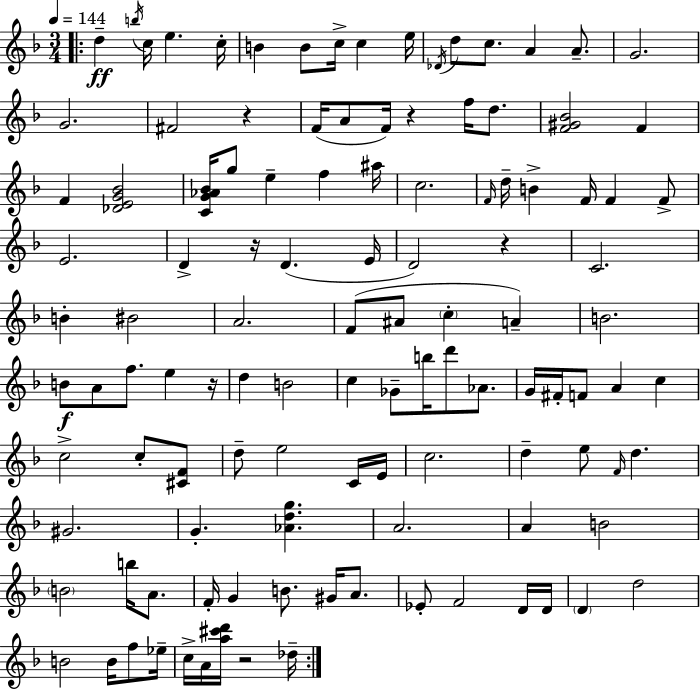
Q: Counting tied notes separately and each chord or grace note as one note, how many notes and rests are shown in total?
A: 115